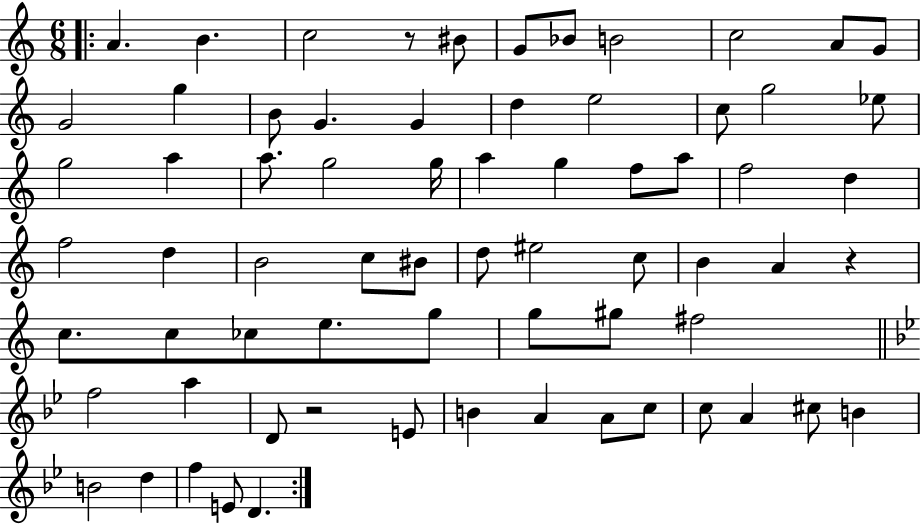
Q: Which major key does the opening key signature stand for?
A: C major